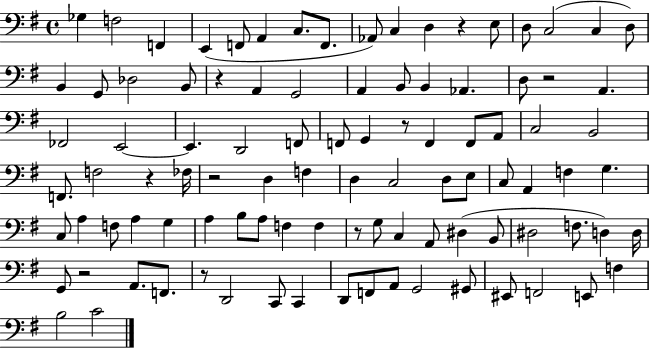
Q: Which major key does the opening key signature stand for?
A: G major